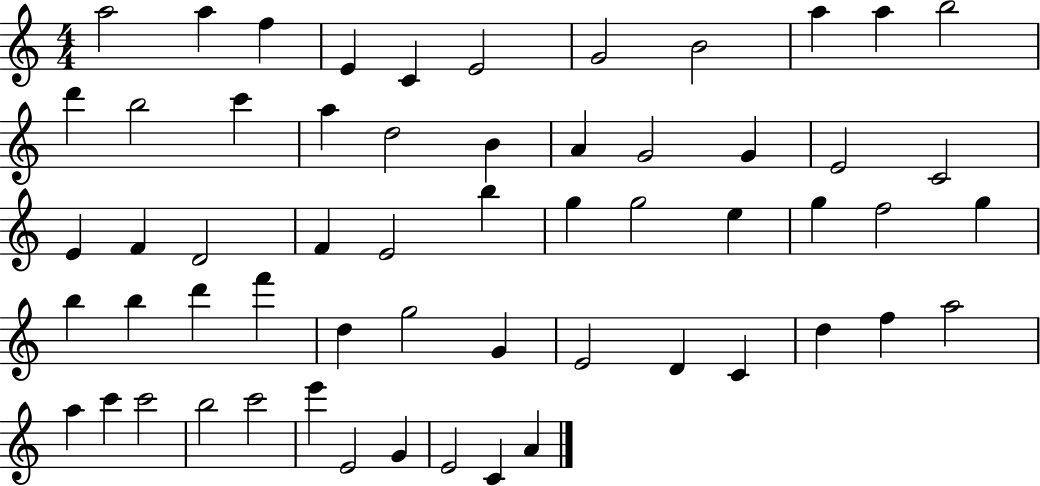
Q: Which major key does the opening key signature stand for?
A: C major